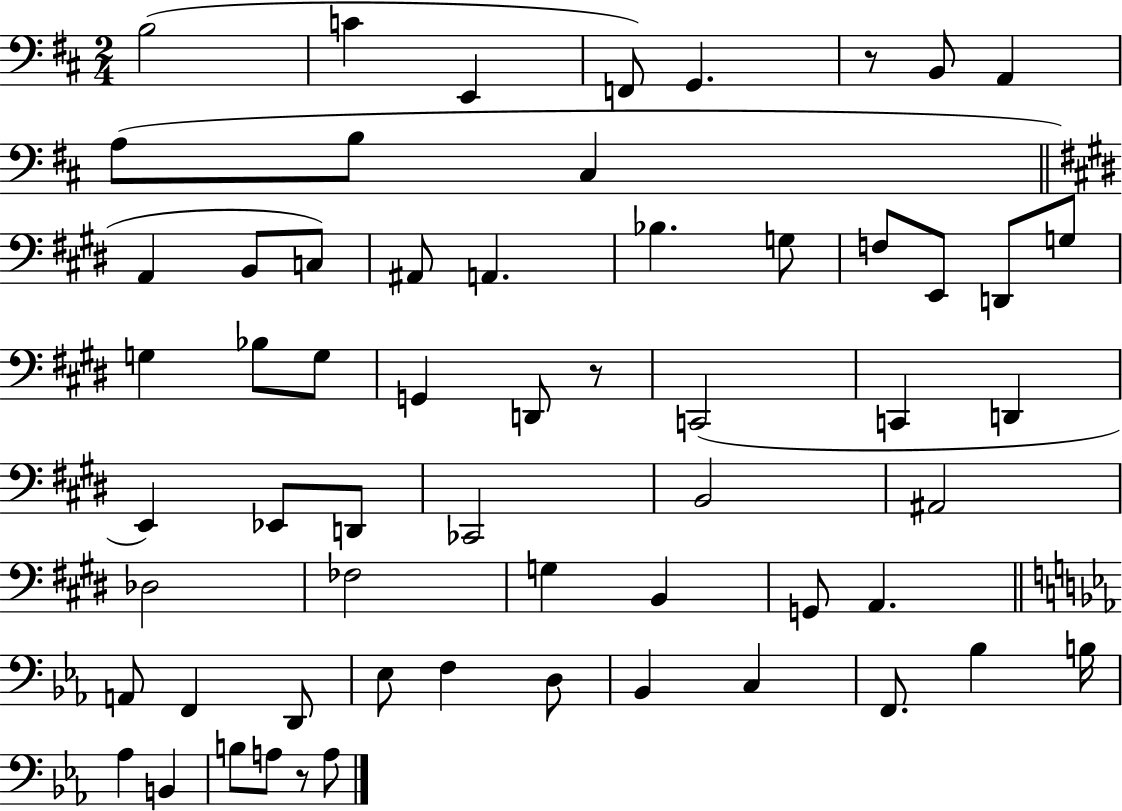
{
  \clef bass
  \numericTimeSignature
  \time 2/4
  \key d \major
  b2( | c'4 e,4 | f,8) g,4. | r8 b,8 a,4 | \break a8( b8 cis4 | \bar "||" \break \key e \major a,4 b,8 c8) | ais,8 a,4. | bes4. g8 | f8 e,8 d,8 g8 | \break g4 bes8 g8 | g,4 d,8 r8 | c,2( | c,4 d,4 | \break e,4) ees,8 d,8 | ces,2 | b,2 | ais,2 | \break des2 | fes2 | g4 b,4 | g,8 a,4. | \break \bar "||" \break \key ees \major a,8 f,4 d,8 | ees8 f4 d8 | bes,4 c4 | f,8. bes4 b16 | \break aes4 b,4 | b8 a8 r8 a8 | \bar "|."
}